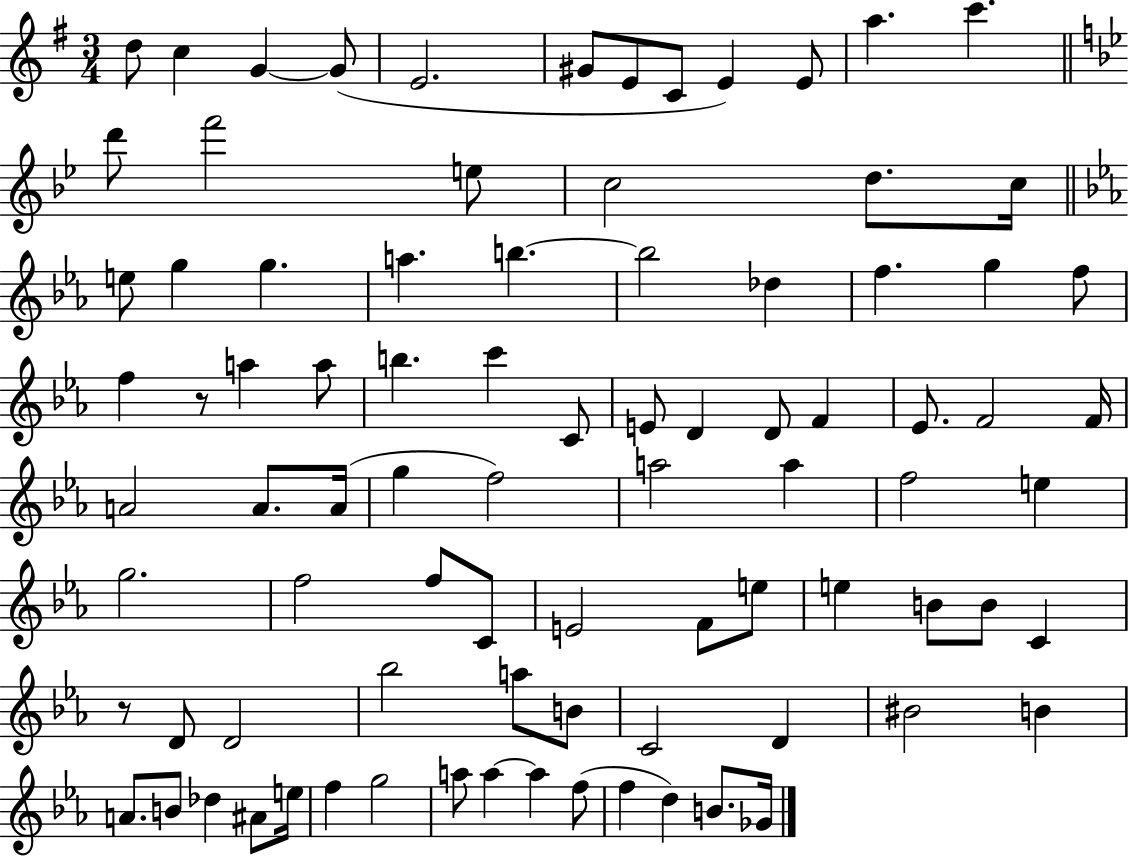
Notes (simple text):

D5/e C5/q G4/q G4/e E4/h. G#4/e E4/e C4/e E4/q E4/e A5/q. C6/q. D6/e F6/h E5/e C5/h D5/e. C5/s E5/e G5/q G5/q. A5/q. B5/q. B5/h Db5/q F5/q. G5/q F5/e F5/q R/e A5/q A5/e B5/q. C6/q C4/e E4/e D4/q D4/e F4/q Eb4/e. F4/h F4/s A4/h A4/e. A4/s G5/q F5/h A5/h A5/q F5/h E5/q G5/h. F5/h F5/e C4/e E4/h F4/e E5/e E5/q B4/e B4/e C4/q R/e D4/e D4/h Bb5/h A5/e B4/e C4/h D4/q B#4/h B4/q A4/e. B4/e Db5/q A#4/e E5/s F5/q G5/h A5/e A5/q A5/q F5/e F5/q D5/q B4/e. Gb4/s